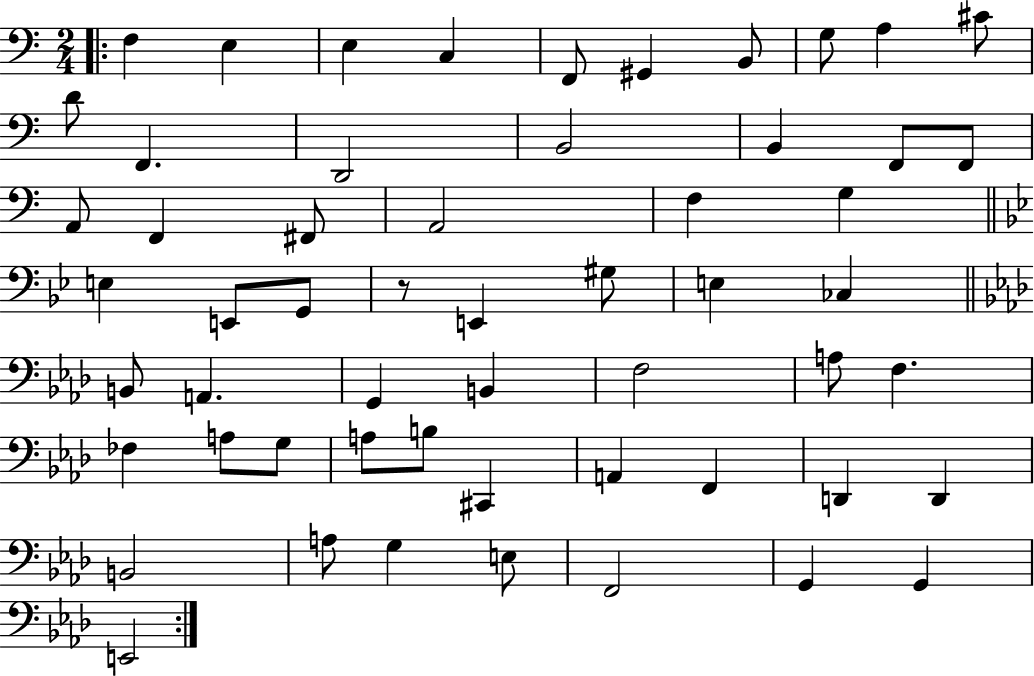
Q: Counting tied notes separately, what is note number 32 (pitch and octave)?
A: A2